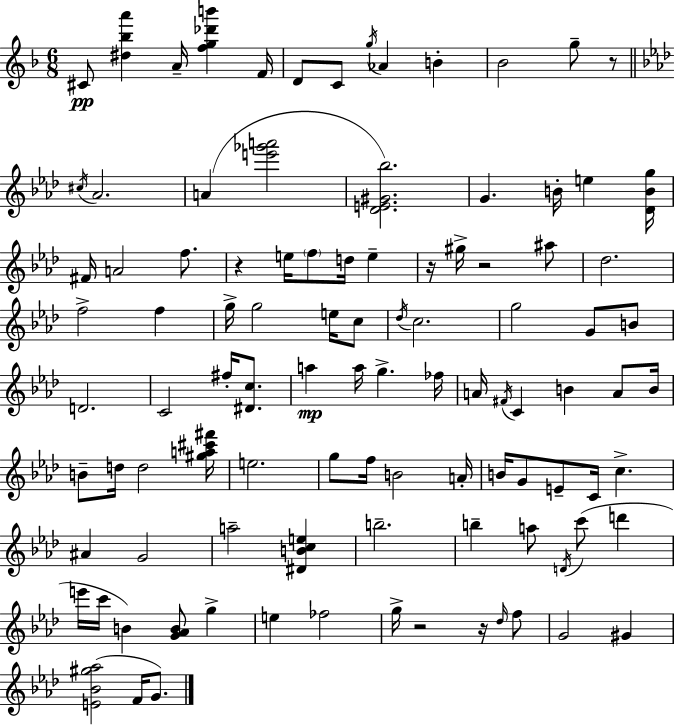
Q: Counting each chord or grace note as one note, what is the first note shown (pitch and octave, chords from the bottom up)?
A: C#4